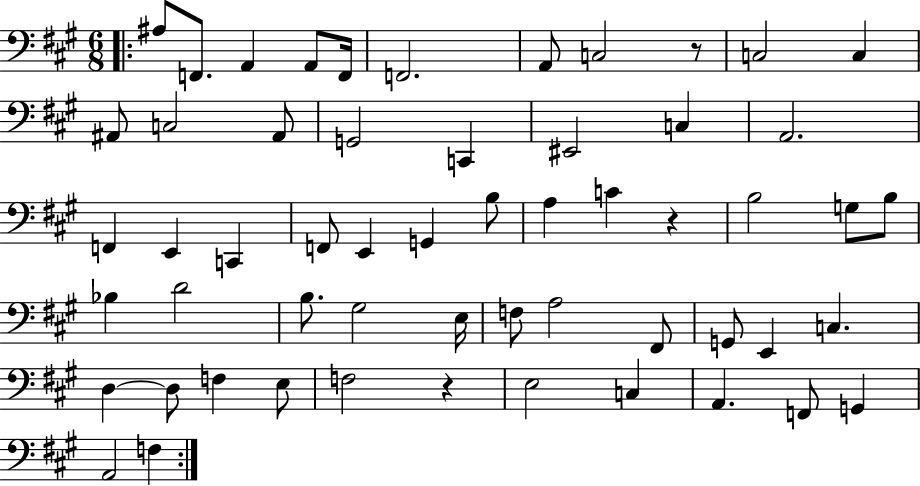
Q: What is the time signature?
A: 6/8